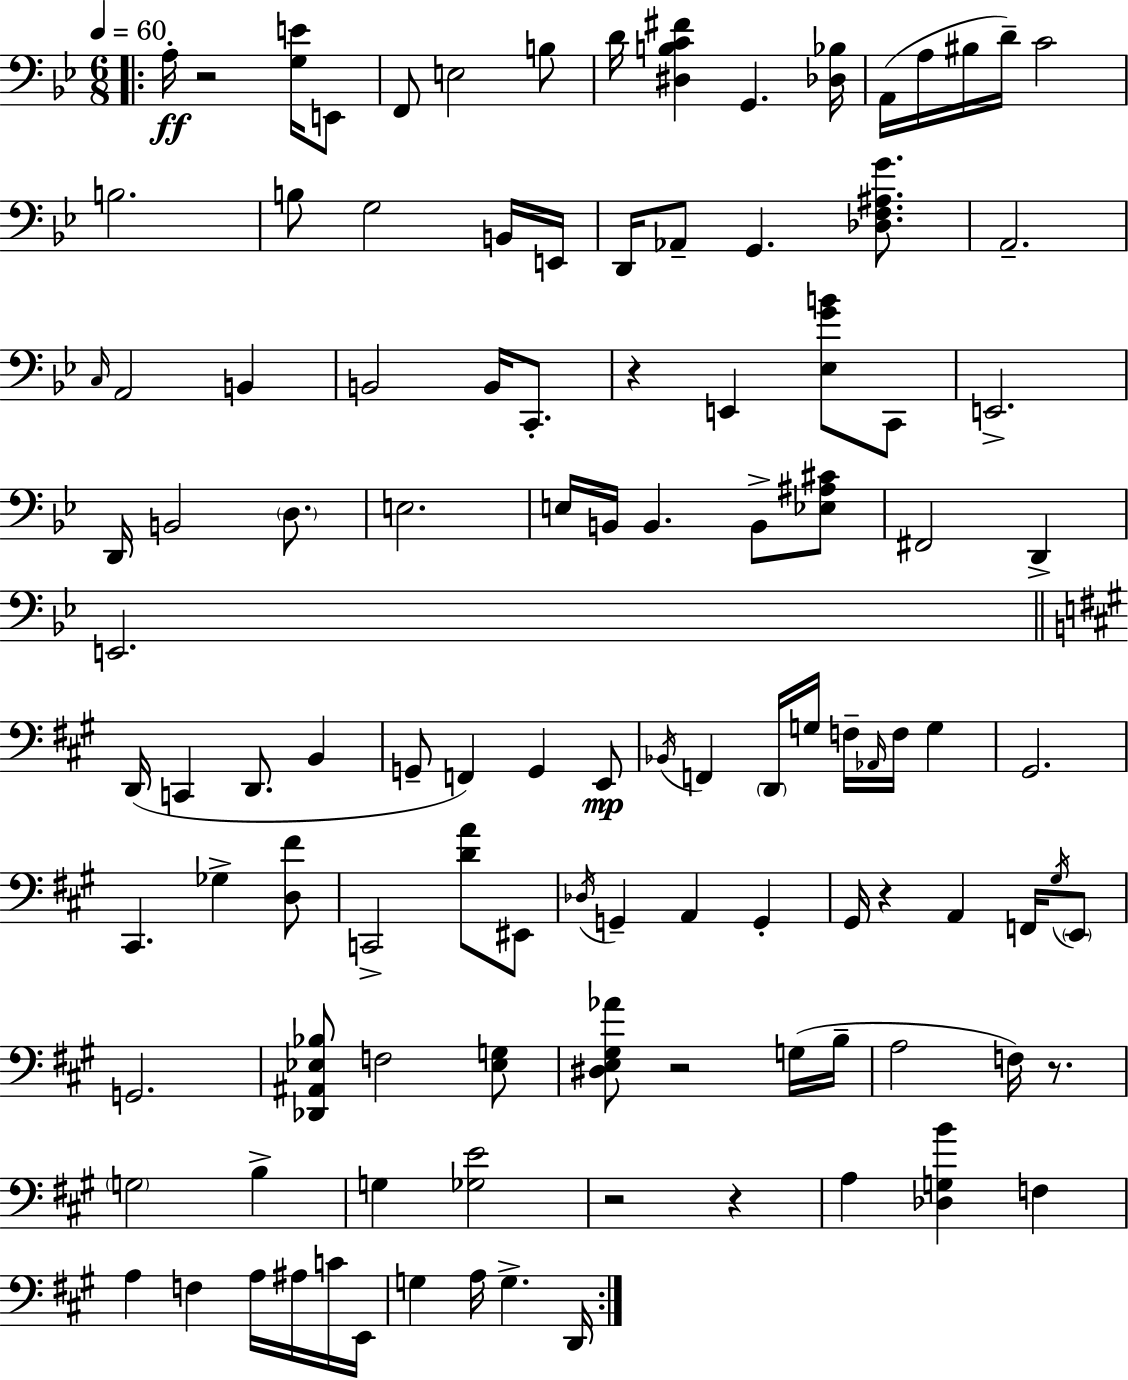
{
  \clef bass
  \numericTimeSignature
  \time 6/8
  \key bes \major
  \tempo 4 = 60
  \repeat volta 2 { \bar ".|:" a16-.\ff r2 <g e'>16 e,8 | f,8 e2 b8 | d'16 <dis b c' fis'>4 g,4. <des bes>16 | a,16( a16 bis16 d'16--) c'2 | \break b2. | b8 g2 b,16 e,16 | d,16 aes,8-- g,4. <des f ais g'>8. | a,2.-- | \break \grace { c16 } a,2 b,4 | b,2 b,16 c,8.-. | r4 e,4 <ees g' b'>8 c,8 | e,2.-> | \break d,16 b,2 \parenthesize d8. | e2. | e16 b,16 b,4. b,8-> <ees ais cis'>8 | fis,2 d,4-> | \break e,2. | \bar "||" \break \key a \major d,16( c,4 d,8. b,4 | g,8-- f,4) g,4 e,8\mp | \acciaccatura { bes,16 } f,4 \parenthesize d,16 g16 f16-- \grace { aes,16 } f16 g4 | gis,2. | \break cis,4. ges4-> <d fis'>8 | c,2-> <d' a'>8 eis,8 | \acciaccatura { des16 } g,4-- a,4 g,4-. | gis,16 r4 a,4 f,16 \acciaccatura { gis16 } \parenthesize e,8 | \break g,2. | <des, ais, ees bes>8 f2 <ees g>8 | <dis e gis aes'>8 r2 g16( b16-- | a2 f16) r8. | \break \parenthesize g2 b4-> | g4 <ges e'>2 | r2 r4 | a4 <des g b'>4 f4 | \break a4 f4 a16 ais16 c'16 e,16 | g4 a16 g4.-> d,16 | }
}